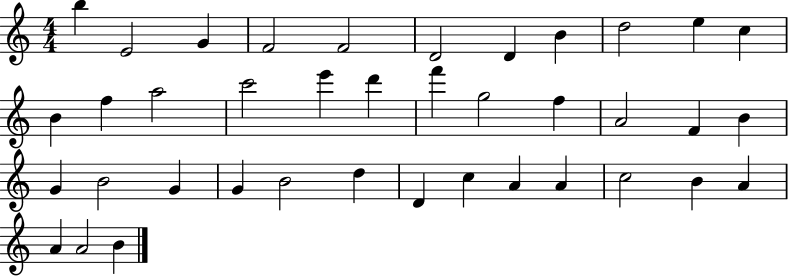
X:1
T:
M:4/4
L:1/8
K:C
b2 E4 G2 | F4 F4 | D4 D2 B2 | d4 e2 c2 |
B2 f2 a4 | c'4 e'2 d'2 | f'2 g4 f2 | A4 F2 B2 |
G2 B4 G2 | G2 B4 d2 | D2 c2 A2 A2 | c4 B2 A2 |
A2 A4 B2 |]